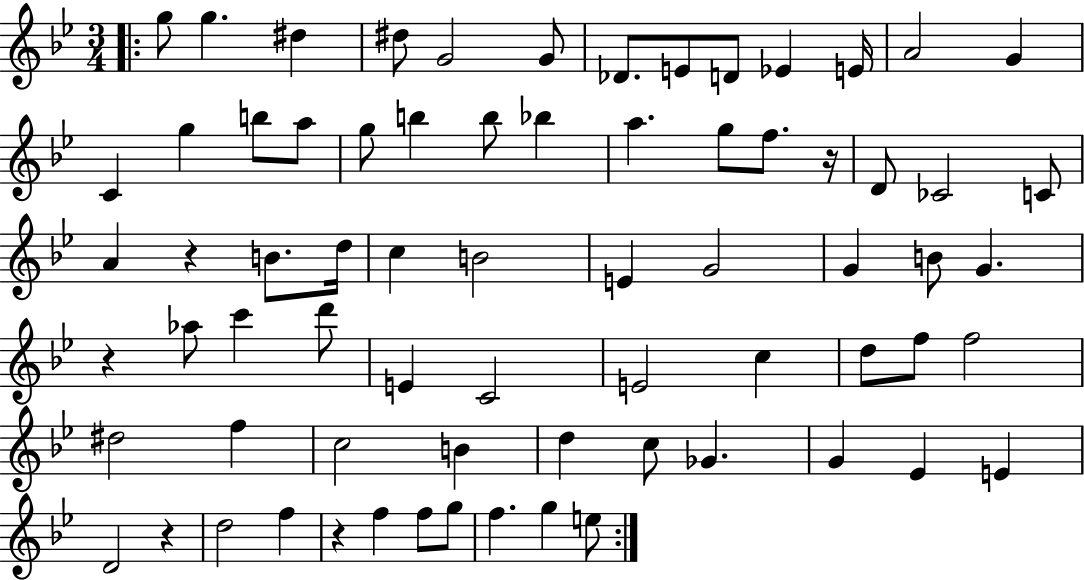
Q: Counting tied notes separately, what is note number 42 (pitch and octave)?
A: C4